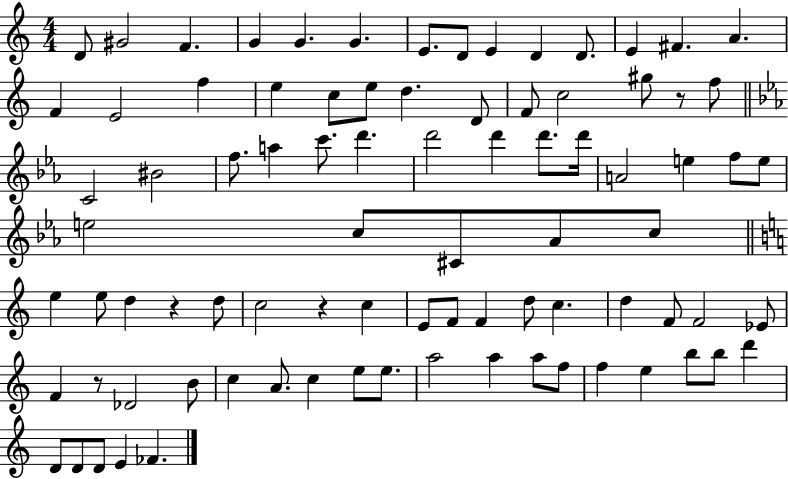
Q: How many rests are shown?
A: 4